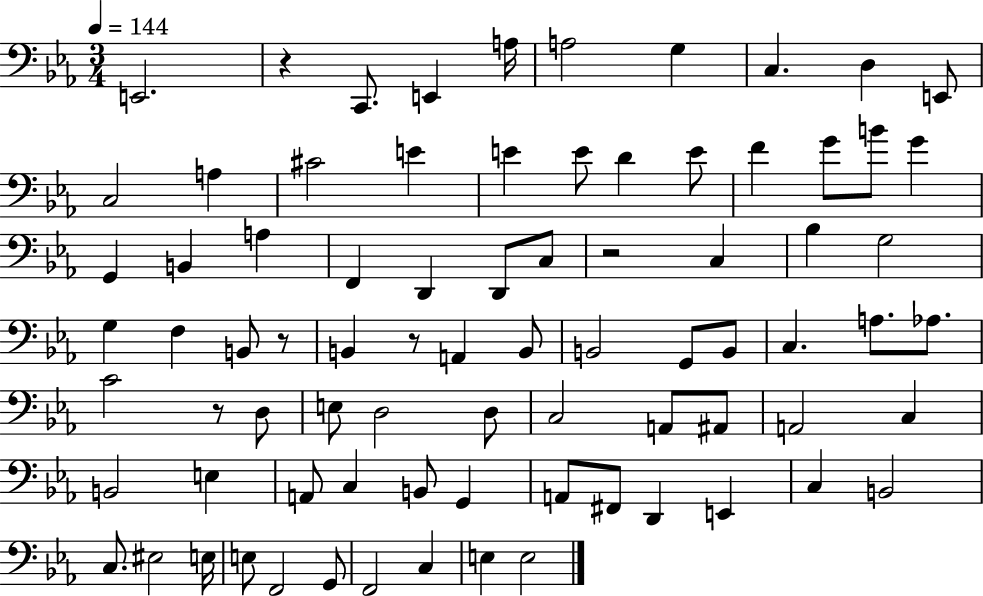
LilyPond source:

{
  \clef bass
  \numericTimeSignature
  \time 3/4
  \key ees \major
  \tempo 4 = 144
  e,2. | r4 c,8. e,4 a16 | a2 g4 | c4. d4 e,8 | \break c2 a4 | cis'2 e'4 | e'4 e'8 d'4 e'8 | f'4 g'8 b'8 g'4 | \break g,4 b,4 a4 | f,4 d,4 d,8 c8 | r2 c4 | bes4 g2 | \break g4 f4 b,8 r8 | b,4 r8 a,4 b,8 | b,2 g,8 b,8 | c4. a8. aes8. | \break c'2 r8 d8 | e8 d2 d8 | c2 a,8 ais,8 | a,2 c4 | \break b,2 e4 | a,8 c4 b,8 g,4 | a,8 fis,8 d,4 e,4 | c4 b,2 | \break c8. eis2 e16 | e8 f,2 g,8 | f,2 c4 | e4 e2 | \break \bar "|."
}